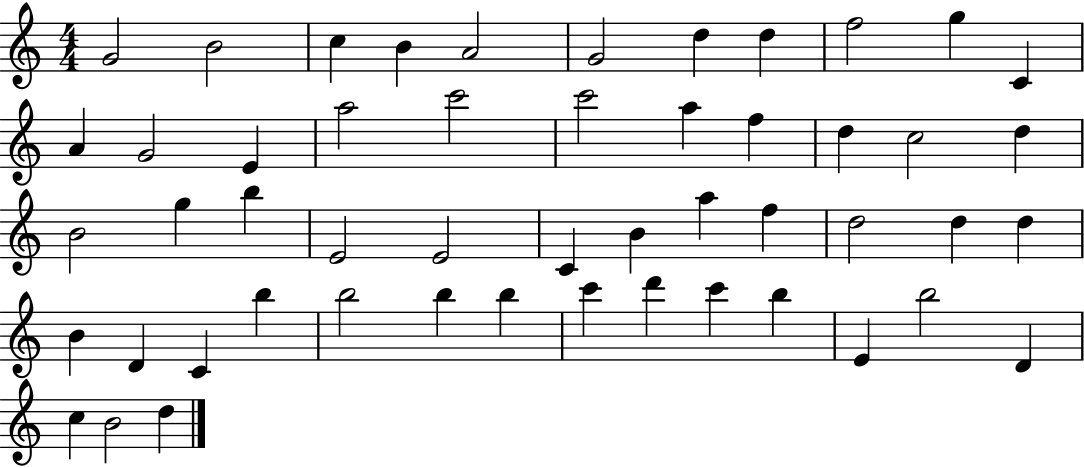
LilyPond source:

{
  \clef treble
  \numericTimeSignature
  \time 4/4
  \key c \major
  g'2 b'2 | c''4 b'4 a'2 | g'2 d''4 d''4 | f''2 g''4 c'4 | \break a'4 g'2 e'4 | a''2 c'''2 | c'''2 a''4 f''4 | d''4 c''2 d''4 | \break b'2 g''4 b''4 | e'2 e'2 | c'4 b'4 a''4 f''4 | d''2 d''4 d''4 | \break b'4 d'4 c'4 b''4 | b''2 b''4 b''4 | c'''4 d'''4 c'''4 b''4 | e'4 b''2 d'4 | \break c''4 b'2 d''4 | \bar "|."
}